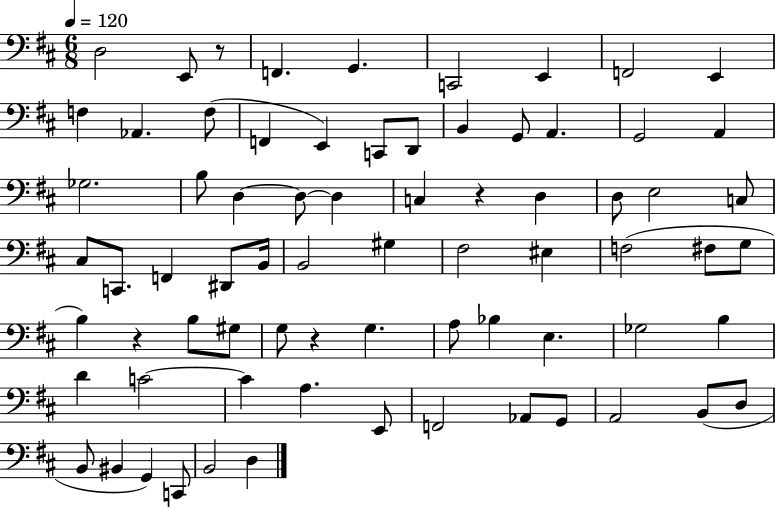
{
  \clef bass
  \numericTimeSignature
  \time 6/8
  \key d \major
  \tempo 4 = 120
  d2 e,8 r8 | f,4. g,4. | c,2 e,4 | f,2 e,4 | \break f4 aes,4. f8( | f,4 e,4) c,8 d,8 | b,4 g,8 a,4. | g,2 a,4 | \break ges2. | b8 d4~ d8~ d4 | c4 r4 d4 | d8 e2 c8 | \break cis8 c,8. f,4 dis,8 b,16 | b,2 gis4 | fis2 eis4 | f2( fis8 g8 | \break b4) r4 b8 gis8 | g8 r4 g4. | a8 bes4 e4. | ges2 b4 | \break d'4 c'2~ | c'4 a4. e,8 | f,2 aes,8 g,8 | a,2 b,8( d8 | \break b,8 bis,4 g,4) c,8 | b,2 d4 | \bar "|."
}